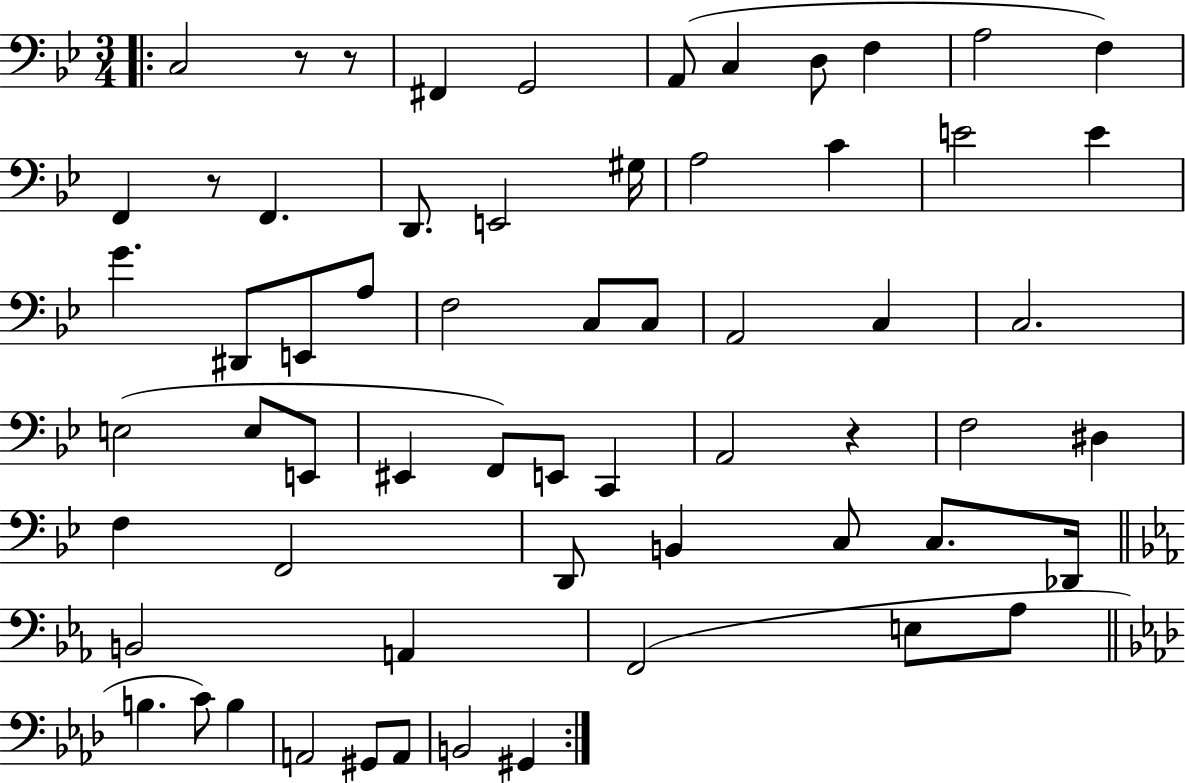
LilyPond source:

{
  \clef bass
  \numericTimeSignature
  \time 3/4
  \key bes \major
  \repeat volta 2 { \bar ".|:" c2 r8 r8 | fis,4 g,2 | a,8( c4 d8 f4 | a2 f4) | \break f,4 r8 f,4. | d,8. e,2 gis16 | a2 c'4 | e'2 e'4 | \break g'4. dis,8 e,8 a8 | f2 c8 c8 | a,2 c4 | c2. | \break e2( e8 e,8 | eis,4 f,8) e,8 c,4 | a,2 r4 | f2 dis4 | \break f4 f,2 | d,8 b,4 c8 c8. des,16 | \bar "||" \break \key c \minor b,2 a,4 | f,2( e8 aes8 | \bar "||" \break \key f \minor b4. c'8) b4 | a,2 gis,8 a,8 | b,2 gis,4 | }
}